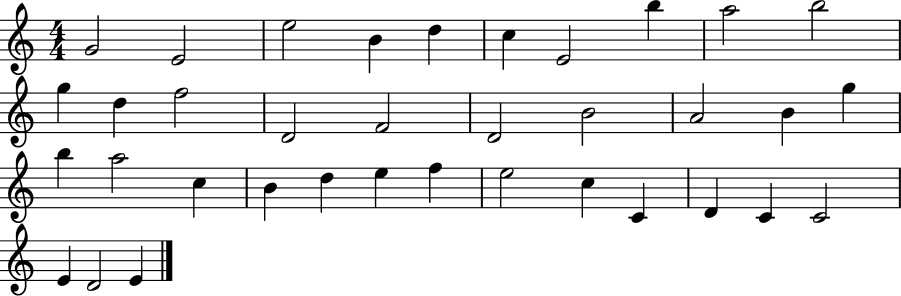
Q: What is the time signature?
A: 4/4